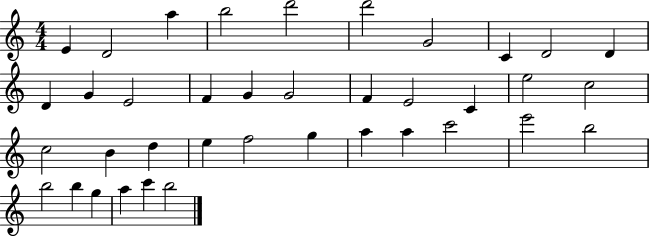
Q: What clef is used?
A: treble